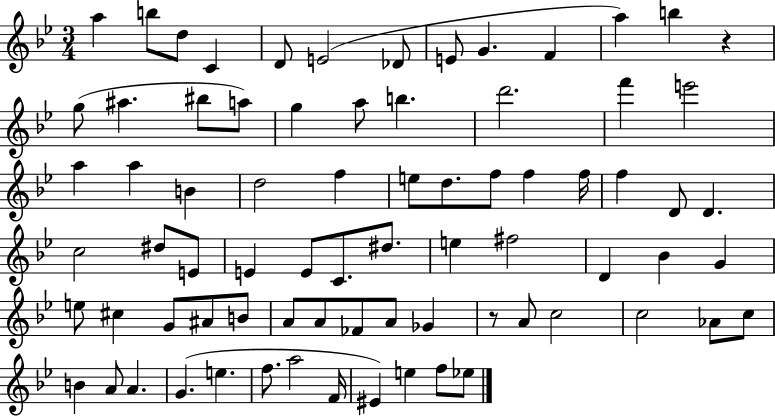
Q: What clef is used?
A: treble